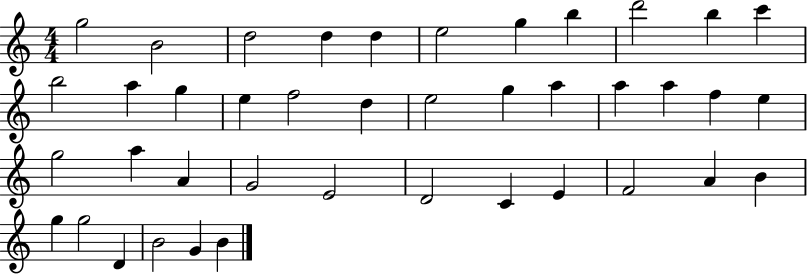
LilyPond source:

{
  \clef treble
  \numericTimeSignature
  \time 4/4
  \key c \major
  g''2 b'2 | d''2 d''4 d''4 | e''2 g''4 b''4 | d'''2 b''4 c'''4 | \break b''2 a''4 g''4 | e''4 f''2 d''4 | e''2 g''4 a''4 | a''4 a''4 f''4 e''4 | \break g''2 a''4 a'4 | g'2 e'2 | d'2 c'4 e'4 | f'2 a'4 b'4 | \break g''4 g''2 d'4 | b'2 g'4 b'4 | \bar "|."
}